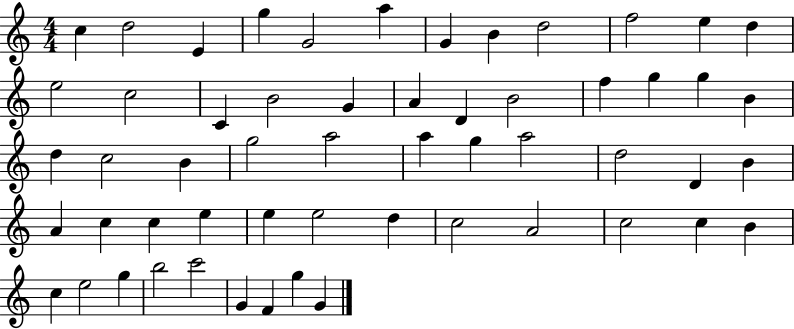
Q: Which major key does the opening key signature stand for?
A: C major